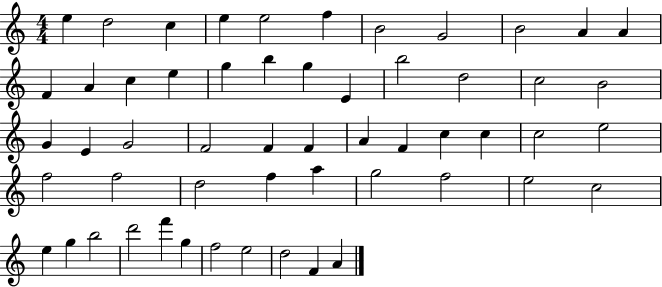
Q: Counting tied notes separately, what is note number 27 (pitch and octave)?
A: F4